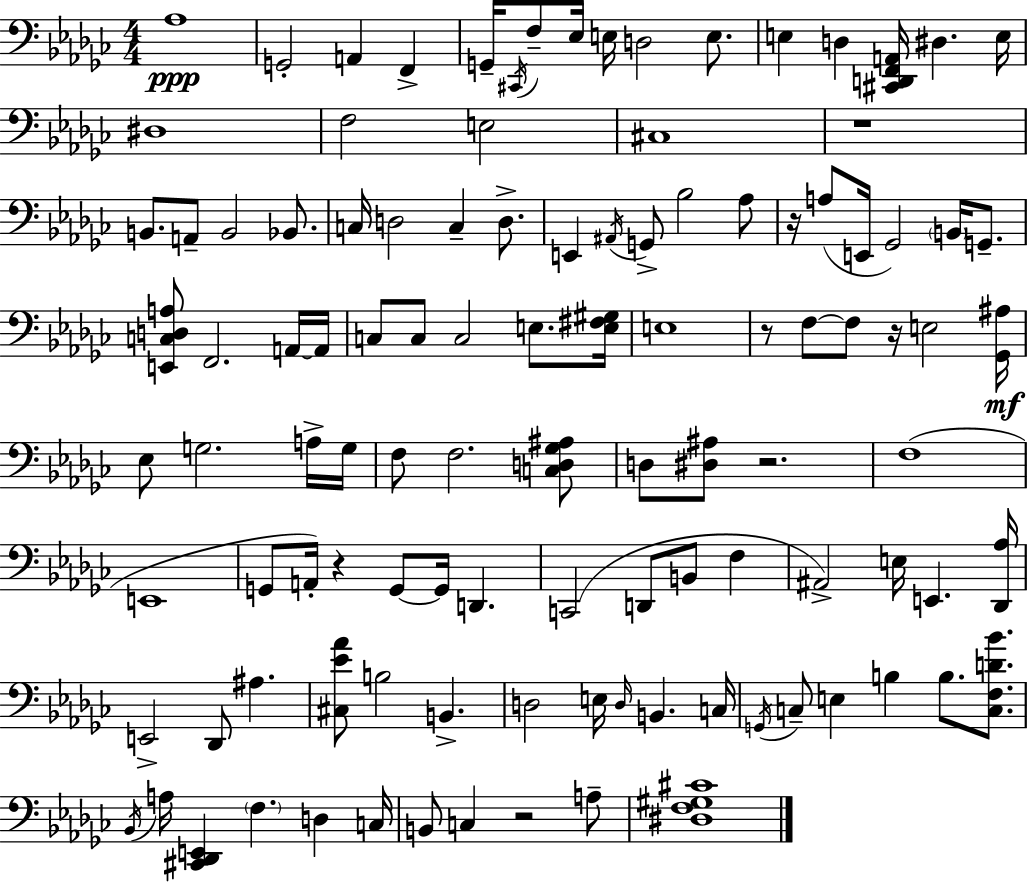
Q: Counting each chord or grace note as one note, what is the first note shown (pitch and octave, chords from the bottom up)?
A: Ab3